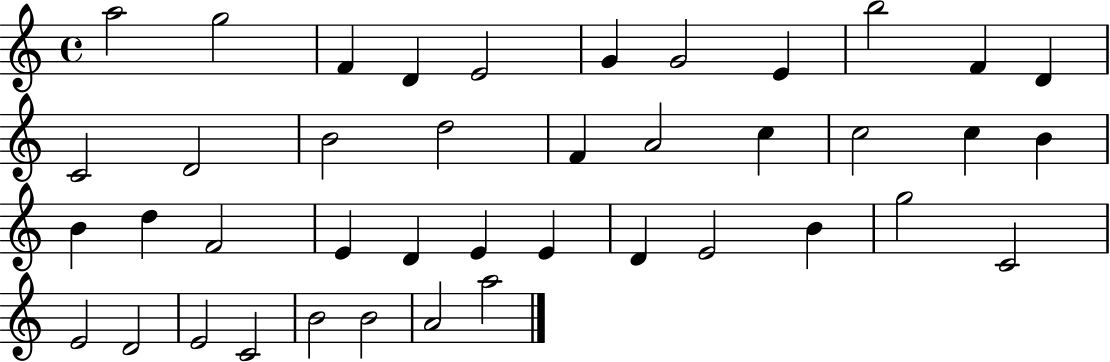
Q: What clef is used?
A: treble